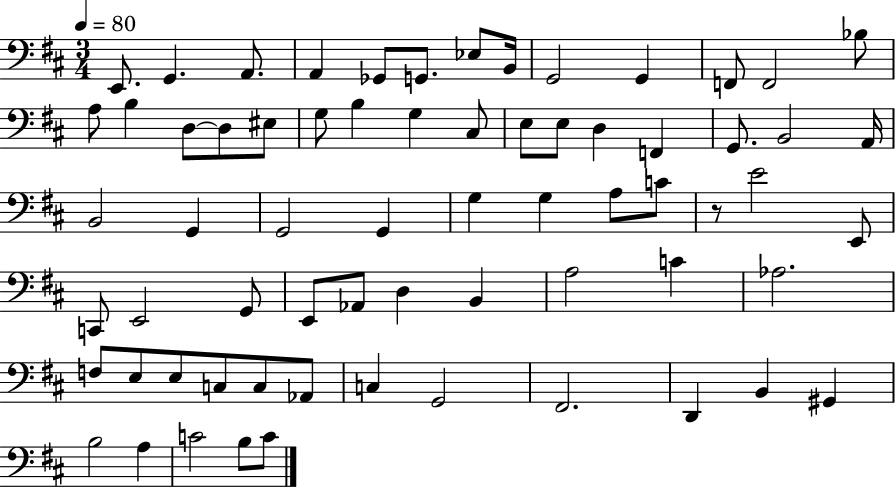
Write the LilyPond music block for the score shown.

{
  \clef bass
  \numericTimeSignature
  \time 3/4
  \key d \major
  \tempo 4 = 80
  e,8. g,4. a,8. | a,4 ges,8 g,8. ees8 b,16 | g,2 g,4 | f,8 f,2 bes8 | \break a8 b4 d8~ d8 eis8 | g8 b4 g4 cis8 | e8 e8 d4 f,4 | g,8. b,2 a,16 | \break b,2 g,4 | g,2 g,4 | g4 g4 a8 c'8 | r8 e'2 e,8 | \break c,8 e,2 g,8 | e,8 aes,8 d4 b,4 | a2 c'4 | aes2. | \break f8 e8 e8 c8 c8 aes,8 | c4 g,2 | fis,2. | d,4 b,4 gis,4 | \break b2 a4 | c'2 b8 c'8 | \bar "|."
}